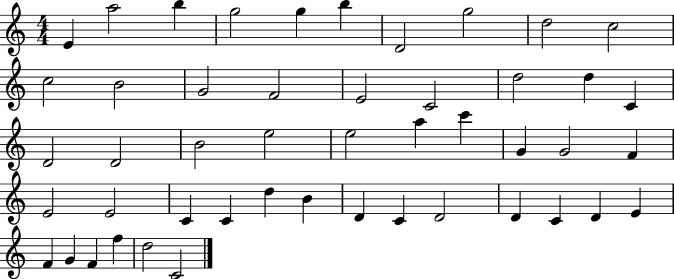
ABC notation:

X:1
T:
M:4/4
L:1/8
K:C
E2 a4 b2 | g4 g2 b2 | D4 g4 | d4 c4 |
c4 B4 | G4 F4 | E4 C4 | d4 d2 C2 |
D4 D4 | B4 e4 | e4 a2 c'2 | G2 G4 F2 |
E4 E4 | C2 C2 d2 B2 | D2 C2 D4 | D2 C2 D2 E2 |
F2 G2 F2 f2 | d4 C4 |]